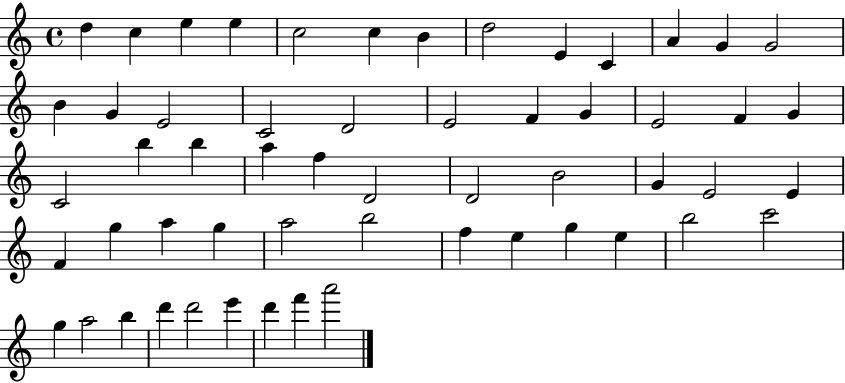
{
  \clef treble
  \time 4/4
  \defaultTimeSignature
  \key c \major
  d''4 c''4 e''4 e''4 | c''2 c''4 b'4 | d''2 e'4 c'4 | a'4 g'4 g'2 | \break b'4 g'4 e'2 | c'2 d'2 | e'2 f'4 g'4 | e'2 f'4 g'4 | \break c'2 b''4 b''4 | a''4 f''4 d'2 | d'2 b'2 | g'4 e'2 e'4 | \break f'4 g''4 a''4 g''4 | a''2 b''2 | f''4 e''4 g''4 e''4 | b''2 c'''2 | \break g''4 a''2 b''4 | d'''4 d'''2 e'''4 | d'''4 f'''4 a'''2 | \bar "|."
}